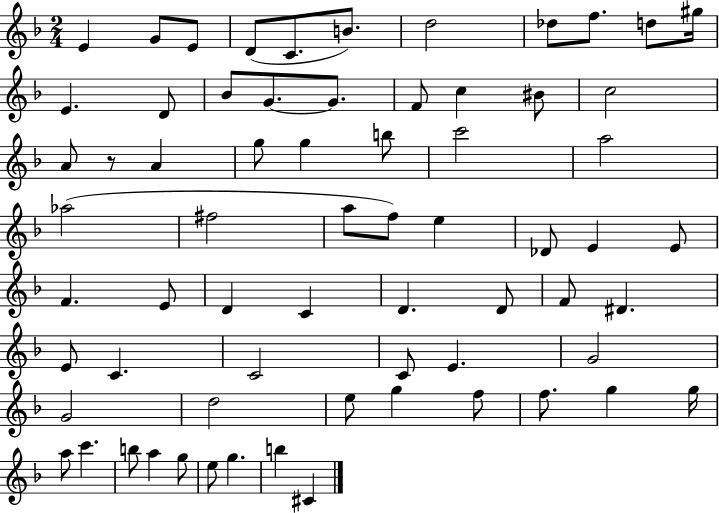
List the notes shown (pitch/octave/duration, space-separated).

E4/q G4/e E4/e D4/e C4/e. B4/e. D5/h Db5/e F5/e. D5/e G#5/s E4/q. D4/e Bb4/e G4/e. G4/e. F4/e C5/q B#4/e C5/h A4/e R/e A4/q G5/e G5/q B5/e C6/h A5/h Ab5/h F#5/h A5/e F5/e E5/q Db4/e E4/q E4/e F4/q. E4/e D4/q C4/q D4/q. D4/e F4/e D#4/q. E4/e C4/q. C4/h C4/e E4/q. G4/h G4/h D5/h E5/e G5/q F5/e F5/e. G5/q G5/s A5/e C6/q. B5/e A5/q G5/e E5/e G5/q. B5/q C#4/q